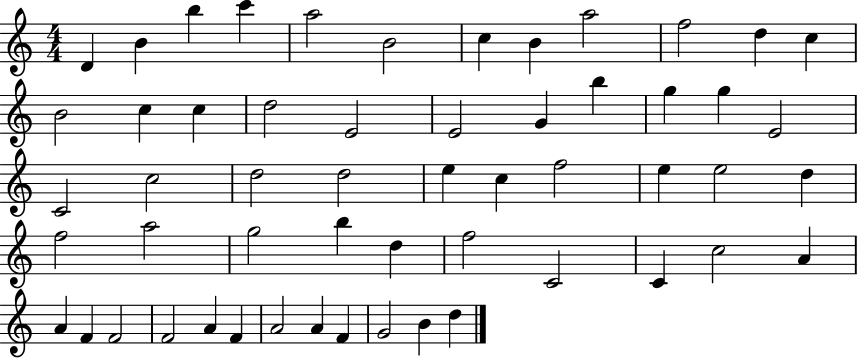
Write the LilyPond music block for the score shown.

{
  \clef treble
  \numericTimeSignature
  \time 4/4
  \key c \major
  d'4 b'4 b''4 c'''4 | a''2 b'2 | c''4 b'4 a''2 | f''2 d''4 c''4 | \break b'2 c''4 c''4 | d''2 e'2 | e'2 g'4 b''4 | g''4 g''4 e'2 | \break c'2 c''2 | d''2 d''2 | e''4 c''4 f''2 | e''4 e''2 d''4 | \break f''2 a''2 | g''2 b''4 d''4 | f''2 c'2 | c'4 c''2 a'4 | \break a'4 f'4 f'2 | f'2 a'4 f'4 | a'2 a'4 f'4 | g'2 b'4 d''4 | \break \bar "|."
}